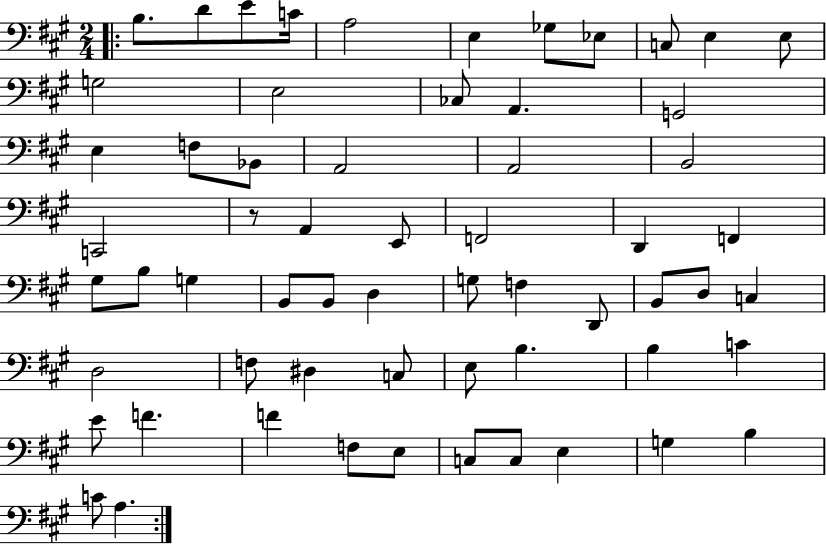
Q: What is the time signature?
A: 2/4